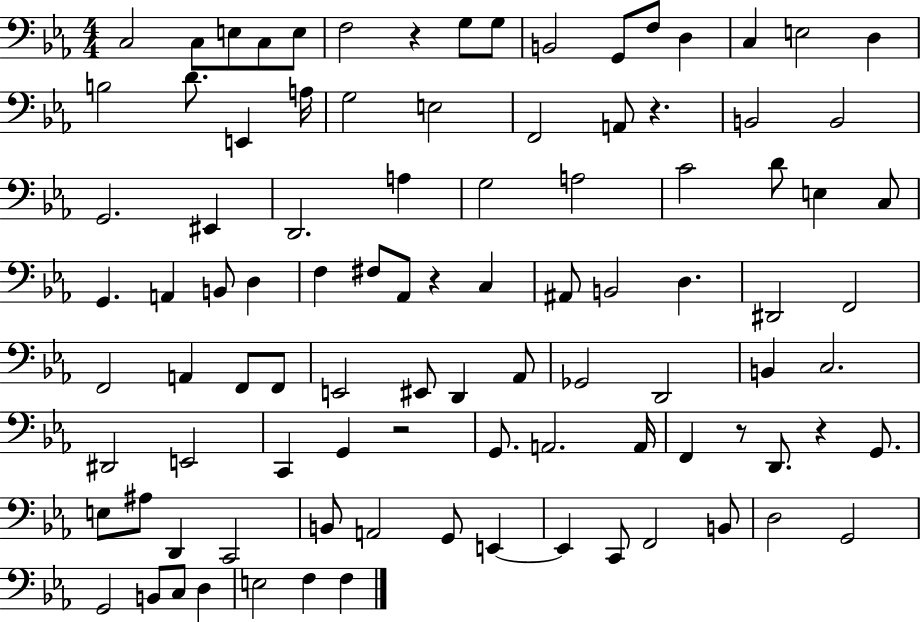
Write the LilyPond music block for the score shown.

{
  \clef bass
  \numericTimeSignature
  \time 4/4
  \key ees \major
  c2 c8 e8 c8 e8 | f2 r4 g8 g8 | b,2 g,8 f8 d4 | c4 e2 d4 | \break b2 d'8. e,4 a16 | g2 e2 | f,2 a,8 r4. | b,2 b,2 | \break g,2. eis,4 | d,2. a4 | g2 a2 | c'2 d'8 e4 c8 | \break g,4. a,4 b,8 d4 | f4 fis8 aes,8 r4 c4 | ais,8 b,2 d4. | dis,2 f,2 | \break f,2 a,4 f,8 f,8 | e,2 eis,8 d,4 aes,8 | ges,2 d,2 | b,4 c2. | \break dis,2 e,2 | c,4 g,4 r2 | g,8. a,2. a,16 | f,4 r8 d,8. r4 g,8. | \break e8 ais8 d,4 c,2 | b,8 a,2 g,8 e,4~ | e,4 c,8 f,2 b,8 | d2 g,2 | \break g,2 b,8 c8 d4 | e2 f4 f4 | \bar "|."
}